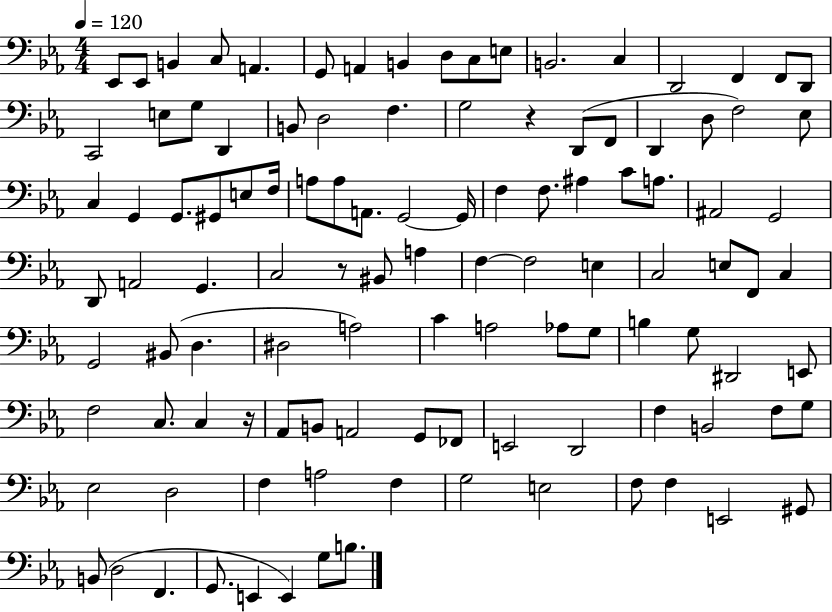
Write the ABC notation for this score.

X:1
T:
M:4/4
L:1/8
Q:1/4=120
K:Eb clef=bass
E,, E,, =B,,2 C, =A,,3 | G,, =A,,2 =B,,2 D, C, =E, | =B,,6 C,2 | D,,4 F,,2 F,, D,, |
C,,4 =E, G, D,,2 | =B,, D,4 F,3 | G,4 z2 (D,, F,, | D,,2 D, F,4) E, |
C,2 G,,2 G,,3/2 ^G,, =E, F,/2 | =A, =A, =A,,3/2 G,,4- G,,/2 | F,2 F,3/2 ^A,2 C =A,3/2 | ^A,,4 G,,4 |
D,, =A,,4 G,,3 | C,4 z ^B,, =A,2 | F,2- F,4 =E,2 | C,4 =E, F,, C,2 |
G,,4 (^B,, D,3 | ^D,4 =A,4) | C2 =A,4 _A, G, | =B,2 G, ^D,,4 =E,, |
F,4 C,3/2 C,2 z/2 | A,, =B,, =A,,4 G,, _F,, | =E,,4 D,,4 | F,2 =B,,4 F, G, |
E,4 D,4 | F,2 =A,4 F,2 | G,4 =E,4 | F, F,2 =E,,4 ^G,, |
(=B,, D,4 F,,3 | G,,3/2 =E,,2 =E,,2) G, =B,3/2 |]